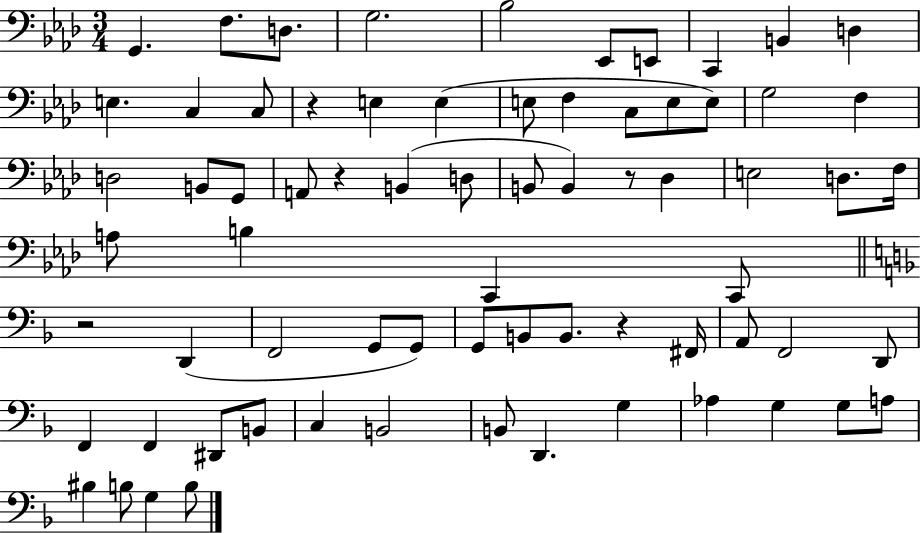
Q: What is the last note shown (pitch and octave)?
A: B3